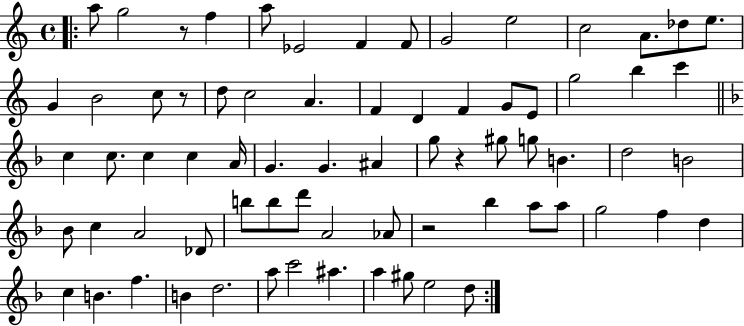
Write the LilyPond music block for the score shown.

{
  \clef treble
  \time 4/4
  \defaultTimeSignature
  \key c \major
  \repeat volta 2 { \bar ".|:" a''8 g''2 r8 f''4 | a''8 ees'2 f'4 f'8 | g'2 e''2 | c''2 a'8. des''8 e''8. | \break g'4 b'2 c''8 r8 | d''8 c''2 a'4. | f'4 d'4 f'4 g'8 e'8 | g''2 b''4 c'''4 | \break \bar "||" \break \key d \minor c''4 c''8. c''4 c''4 a'16 | g'4. g'4. ais'4 | g''8 r4 gis''8 g''8 b'4. | d''2 b'2 | \break bes'8 c''4 a'2 des'8 | b''8 b''8 d'''8 a'2 aes'8 | r2 bes''4 a''8 a''8 | g''2 f''4 d''4 | \break c''4 b'4. f''4. | b'4 d''2. | a''8 c'''2 ais''4. | a''4 gis''8 e''2 d''8 | \break }
}